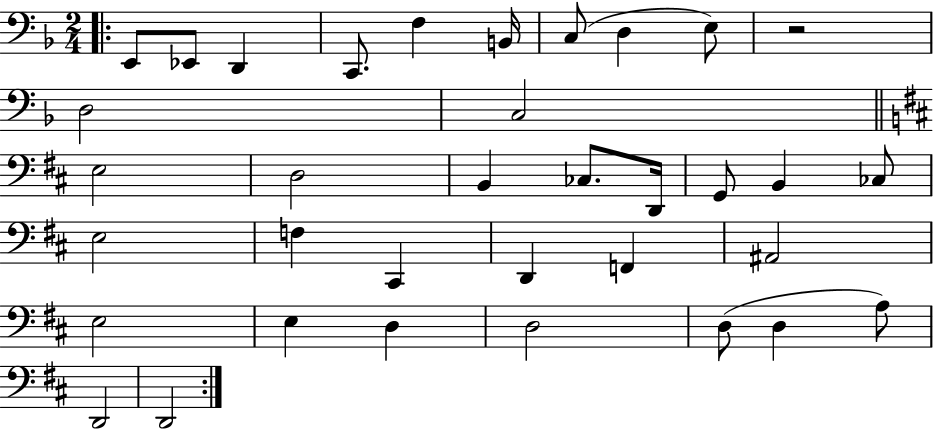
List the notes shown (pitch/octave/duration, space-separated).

E2/e Eb2/e D2/q C2/e. F3/q B2/s C3/e D3/q E3/e R/h D3/h C3/h E3/h D3/h B2/q Cb3/e. D2/s G2/e B2/q Cb3/e E3/h F3/q C#2/q D2/q F2/q A#2/h E3/h E3/q D3/q D3/h D3/e D3/q A3/e D2/h D2/h